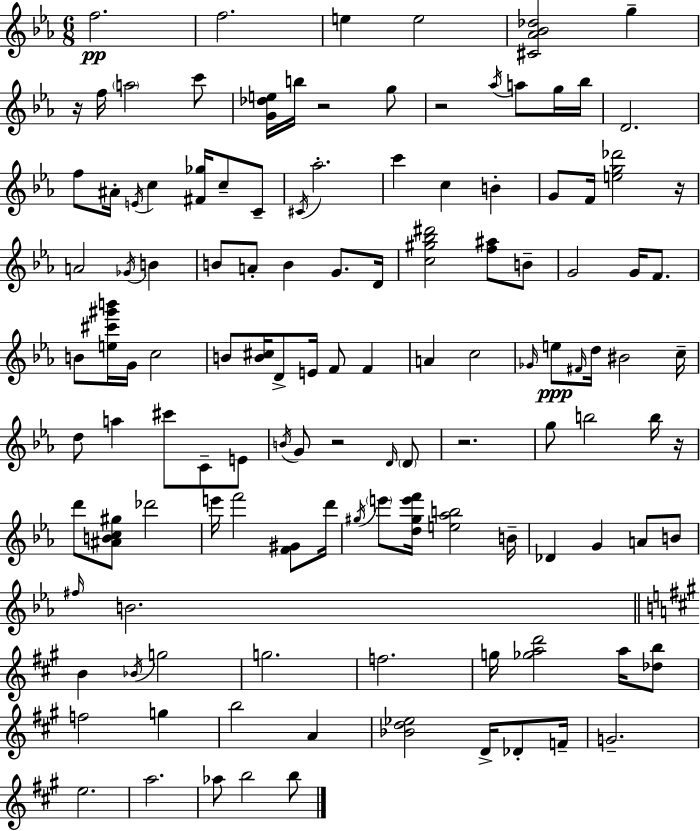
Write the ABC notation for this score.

X:1
T:
M:6/8
L:1/8
K:Cm
!pp!f6 | f6 | =e2 =e4 | [^CAB_d]4 !tenuto!g2 |
z/2 f/2 =a4 c' | [G_d=e]/2 =b/2 z4 g | z4 {/a/2} =a g/2 b/2 | D6 |
f .^A/2 {/=E/2} c2 [^F_g]/2 !tenuto!c !tenuto!C | {/^C/2} .a6 | c'2 c2 .=B2 | G F/2 [=eg_d']4 z/2 |
=A4 {/_G/2} =B2 | =B .=A =B2 G3/2 D/2 | [c^gb^d']4 [f^a] !tenuto!=B | G4 G/2 F3/2 |
=B [=e^c'^g'=b']/2 =G/2 =c4 | =B [=B^c]/2 !accent!D =E/2 F F2 | =A2 c4 | {_G/2} !ppp!=e {^F/2} d/2 ^B4 !tenuto!c/2 |
d =a2 ^c' !tenuto!=C =E | {/=B/2} G z4 {D/2} D | z6 | g =b4 =b/2 z/2 |
d' [^A=Bc^g] _d'4 | =e'/2 f'4 [F^G] d'/2 | {/^g/2} =e' [d^g=e'f']/2 [=ea=b]4 !tenuto!=B/2 | _D2 G2 =A =B |
{^f/2} =B6 ||
K:A
B2 {/_B/2} =g4 | =g6 | =f6 | =g/2 [_gad']4 a/2 [_db] |
=f4 =g2 | b4 A2 | [_Bd_e]4 !accent!D/2 ._D !tenuto!=F/2 | !tenuto!=G6 |
e6 | a6 | _a b4 b |]